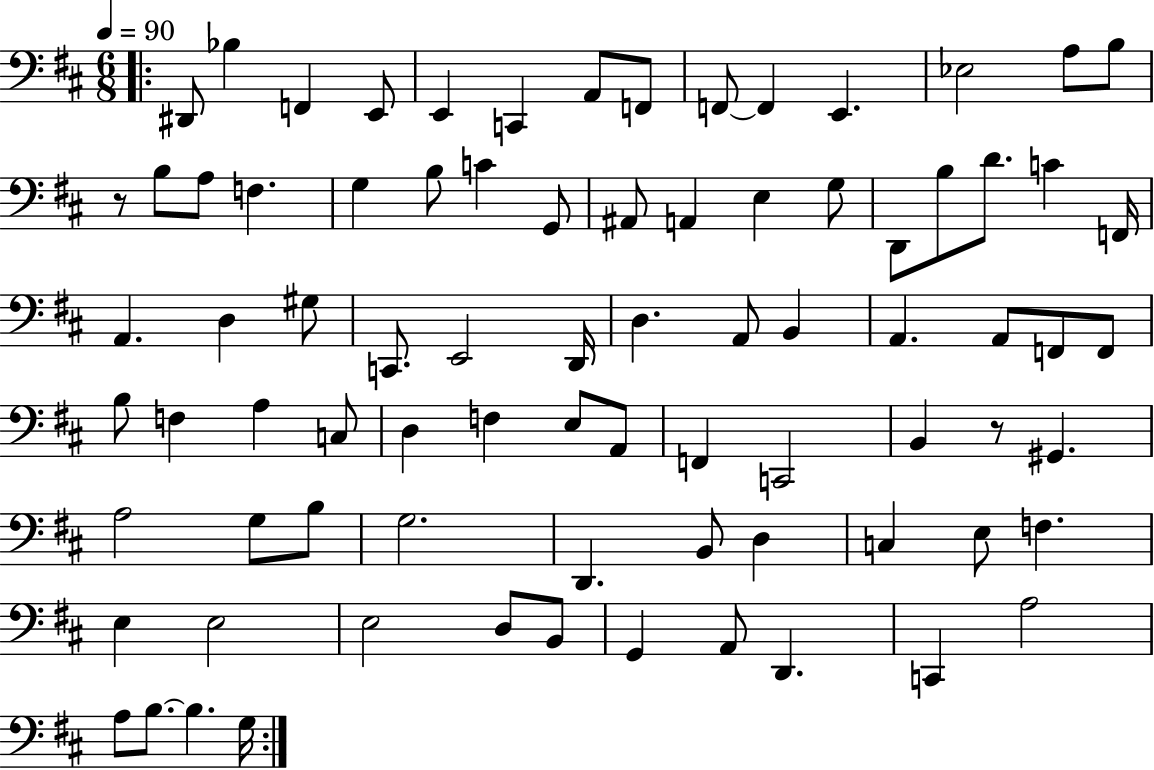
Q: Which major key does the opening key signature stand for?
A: D major